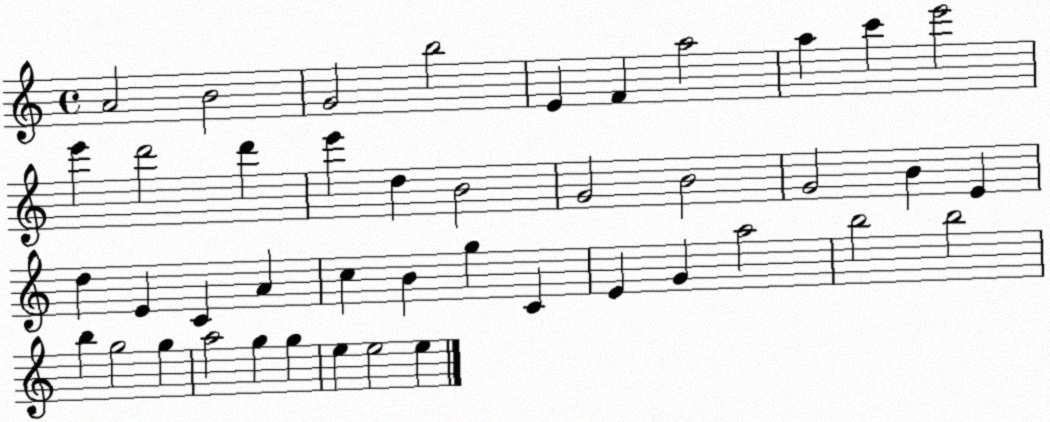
X:1
T:
M:C
L:1/8
K:C
A4 B4 | G4 b4 | E2 F2 a4 | a2 c'2 e'4 |
e'2 d'4 d'2 | e'2 d2 B4 | G4 B4 | G4 B2 E2 |
d2 E2 C2 A2 | c2 B2 g2 C2 | E2 G2 a4 | b4 b4 |
b2 g4 g2 | a4 g2 g2 | e2 e4 e2 |]